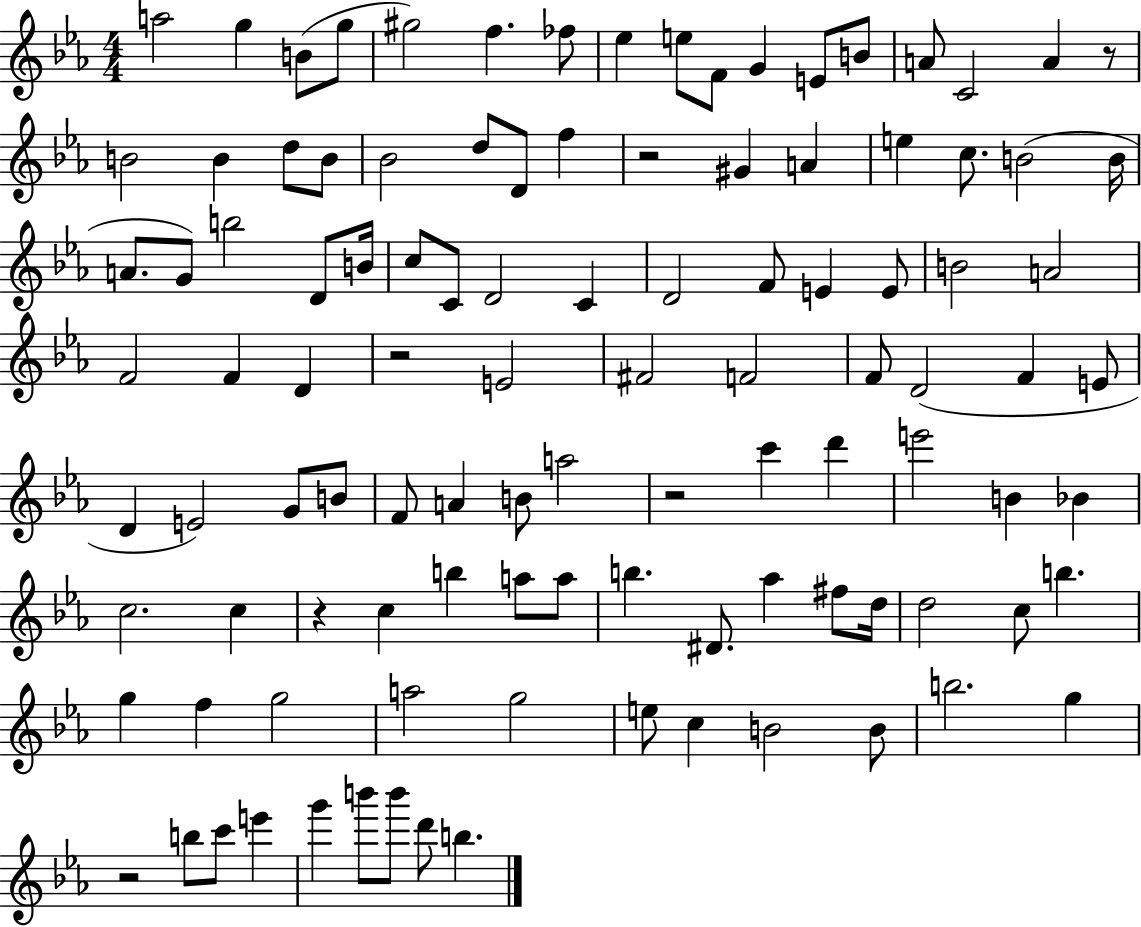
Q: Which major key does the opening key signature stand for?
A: Eb major